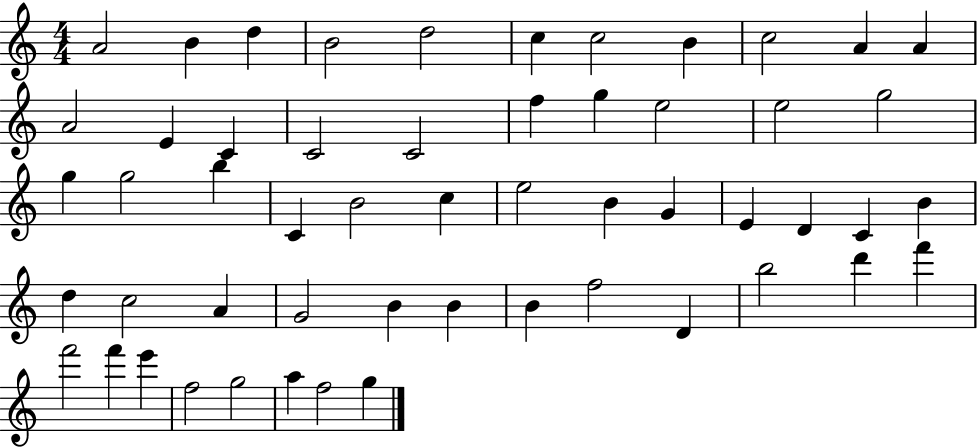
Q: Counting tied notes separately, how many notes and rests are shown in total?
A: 54